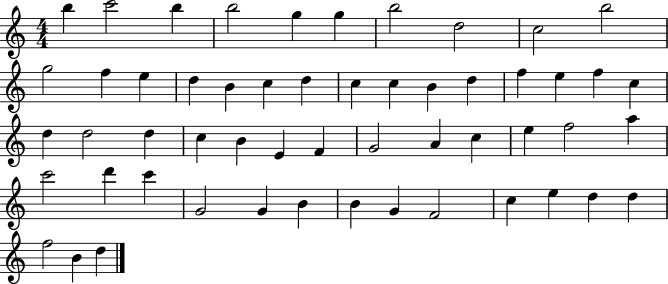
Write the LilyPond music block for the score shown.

{
  \clef treble
  \numericTimeSignature
  \time 4/4
  \key c \major
  b''4 c'''2 b''4 | b''2 g''4 g''4 | b''2 d''2 | c''2 b''2 | \break g''2 f''4 e''4 | d''4 b'4 c''4 d''4 | c''4 c''4 b'4 d''4 | f''4 e''4 f''4 c''4 | \break d''4 d''2 d''4 | c''4 b'4 e'4 f'4 | g'2 a'4 c''4 | e''4 f''2 a''4 | \break c'''2 d'''4 c'''4 | g'2 g'4 b'4 | b'4 g'4 f'2 | c''4 e''4 d''4 d''4 | \break f''2 b'4 d''4 | \bar "|."
}